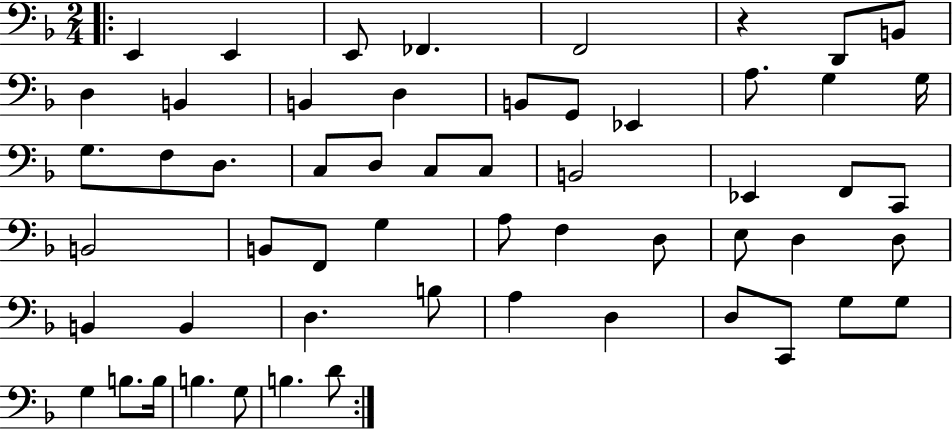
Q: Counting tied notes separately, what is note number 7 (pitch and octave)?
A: B2